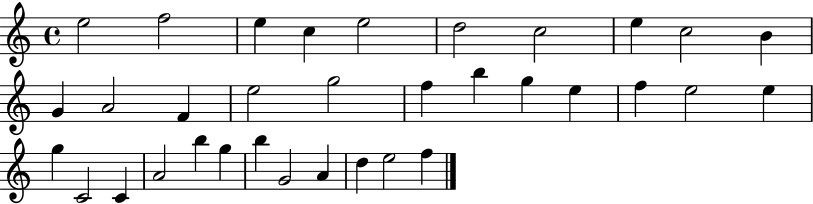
X:1
T:
M:C
L:1/8
K:C
e4 f4 | e2 c2 e4 | d4 c4 | e2 c4 B2 |
G2 A4 F2 | e4 g4 | f2 b2 g2 e2 | f2 e4 e2 |
g2 C4 C2 | A4 b2 g2 | b2 G4 A2 | d2 e4 f2 |]